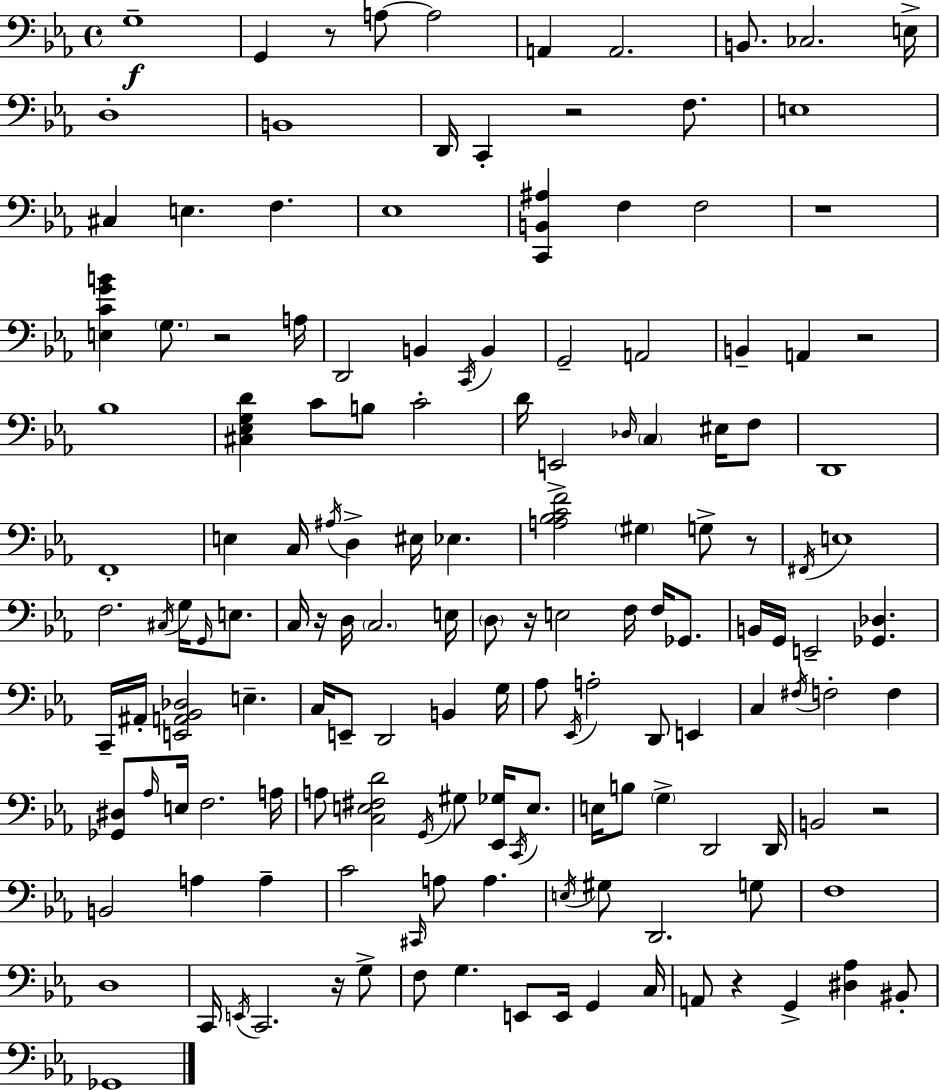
X:1
T:
M:C
L:1/8
K:Eb clef=bass
!f!!tenuto!G,8 | G,,2 z =A,- =A,4 | =A,,2 =A,,6 | =B,,3/2 _C,6 !accent!=E,/2 |
.D,8 | =B,,8 | D,,/2 .C,,2 z4 F,3/2 | =E,8 |
^C,2 =E,3 F,3 | E,8 | [C,,=B,,^A,]2 F,2 F,4 | z8 |
[=E,CG=B]2 G,3/2 z4 =A,/2 | D,,4 =B,,2 {/C,,/2} =B,,2 | !tenuto!G,,4 =A,,4 | !tenuto!=B,,2 =A,,2 z4 |
B,8 | [^C,E,G,D]2 =C =B, .=C4 | D/2 !accent!=E,,4 {_D,/2} C,2 ^E,/2 F, | D,,8 |
.F,,8 | =E,2 C,/2 {/^A,/2} !accent!D,2 ^E,/2 _E,3 | [=A,B,CF]4 ^G,2 !accent!=G, z | {/^F,,/2} =E,8 |
F,6 {/^C,/2} G,/2 {G,,/2} =E,3/2 | C,/2 z/2 D,/2 C,6 =E,/2 | D, z/2 =E,4 F,/2 F,/2 _G,,3/2 | =B,,/2 G,,/2 !tenuto!=E,,4 [_G,,_D,]3 |
!tenuto!C,,/2 .^A,,/2 [=E,,=A,,B,,_D,]4 !tenuto!=E,3 | C,/2 !tenuto!=E,, D,,4 =B,,2 G,/2 | A, {/E,,/2} .=A,4 D,, =E,,2 | C,2 {/^F,/2} .=F,4 =F,2 |
[_G,,^D,] {A,/2} =E,/2 F,6 =A,/2 | =A, [C,=E,^F,D]4 {/G,,/2} ^G, [_E,,_G,]/2 {/C,,/2} =E,3/2 | =E,/2 =B, !accent!G,2 D,,4 D,,/2 | =B,,4 z4 |
=B,,4 =A,2 !tenuto!=A,2 | C4 {^C,,/2} =A, =A,3 | {/=E,/2} ^G, D,,6 =G, | F,8 |
D,8 | C,,/2 {/=E,,/2} C,,6 z/2 !accent!G, | F, G,3 =E,, =E,,/2 G,,2 C,/2 | =A,, z2 !accent!G,,2 [^D,_A,]2 .^B,, |
_G,,8 |]